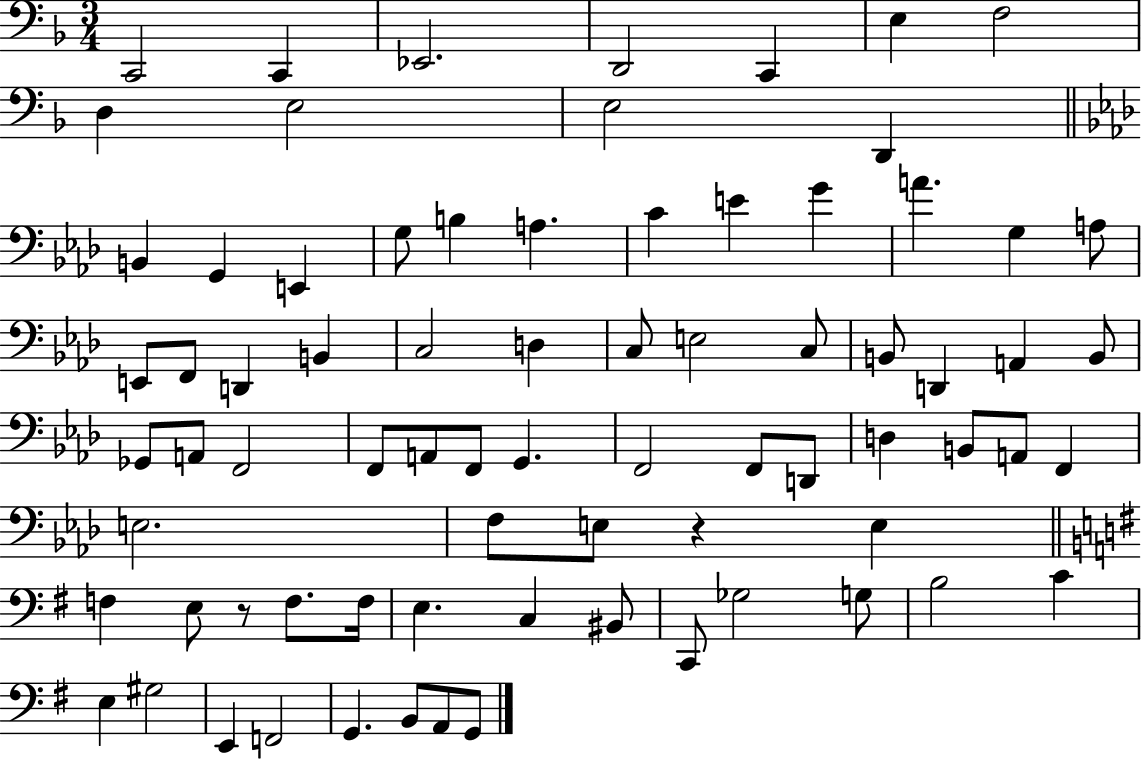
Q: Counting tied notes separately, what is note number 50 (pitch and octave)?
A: F2